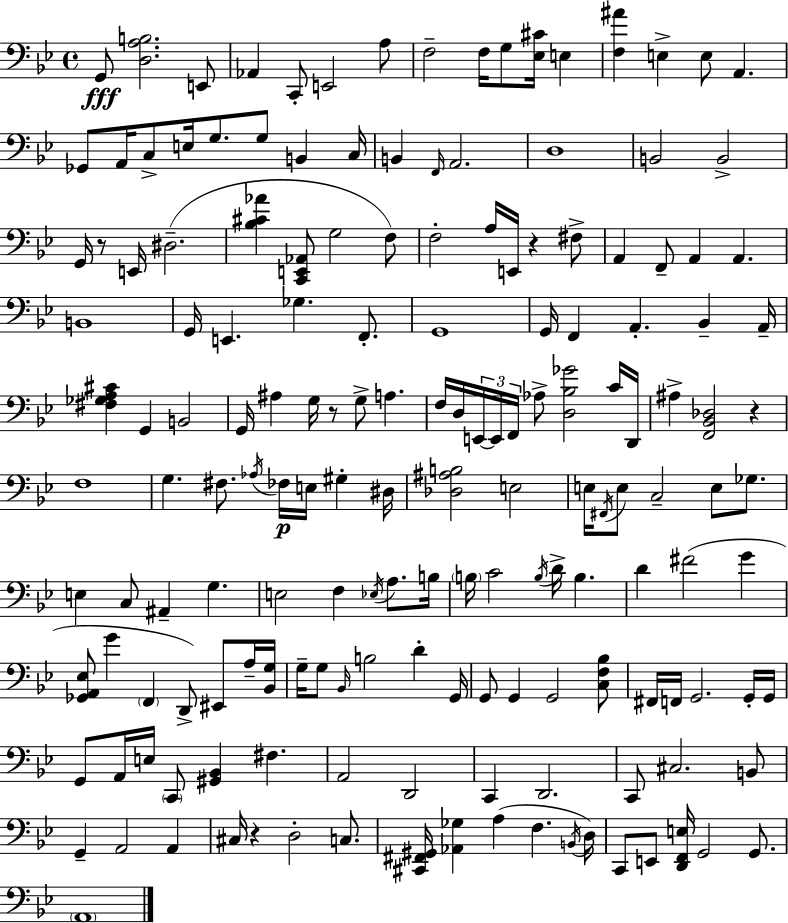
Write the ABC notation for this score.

X:1
T:
M:C
L:1/8
K:Gm clef=bass
!fff!G,, [D,A,=B,]6 =E,, | _A,,2 .C,, =E,,4 =A, | !tenuto!F,4 F,/2 G, [E,^C]/2 =E,2 | [F,^A]2 !accent!=E,2 =E, =A,,3 |
_G,, A,,/2 !accent!C, =E,/2 =G,3/2 =G, =B,,2 C,/2 | =B,,2 {F,,/2} A,,6 | D,8 | =B,,4 !accent!=B,,4 |
G,,/2 z =E,,/2 (!tenuto!^D,6 | [B,^C_A]2 [=C,,=E,,_A,,] G,4 F,) | .F,4 A,/2 =E,,/2 z2 !accent!^F, | A,,2 !tenuto!F,, A,,2 A,,3 |
=B,,8 | G,,/2 =E,,3 _G,3 .F,,3/2 | G,,8 | G,,/2 F,,2 .A,,3 !tenuto!B,,2 !tenuto!A,,/2 |
[^F,_G,A,^C]2 =G,,2 =B,,4 | G,,/2 ^A,2 G,/2 z !accent!G, =A,3 | F,/2 D,/2 (3=E,,/2- =E,,/2 F,,/2 !accent!_A, [D,B,_G]4 C/2 D,,/2 | !accent!^A,2 [F,,B,,_D,]4 z2 |
F,8 | G,3 ^F,3/2 {/_A,/2} !p!_F,/2 =E,/2 .^G,2 ^D,/2 | [_D,^A,=B,]4 =E,4 | =E,/2 {/^F,,/2} =E, !tenuto!C,4 =E, _G,3/2 |
=E,2 C, !tenuto!^A,,2 G,3 | =E,4 F,2 {/_E,/2} A,3/2 =B,/2 | =B,/2 C4 {/=B,/2} !accent!D/2 =B,3 | D2 (^F4 G2 |
[_G,,A,,E,] =G2 F,,2 !accent!D,,) ^E,, !tenuto!A,/2 [B,,=G,]/2 | !tenuto!G,/2 G, {B,,/2} =B,4 .D2 G,,/2 | G,, G,,2 G,,4 [C,F,B,] | ^F,,/2 =F,,/2 G,,6 .G,,/2 G,,/2 |
G,, A,,/2 =E,/2 C,, [^G,,B,,]2 ^F,3 | A,,4 D,,4 | C,,2 D,,6 | C,, ^C,6 =B,, |
!tenuto!G,,2 A,,4 A,,2 | ^C,/2 z2 .D,4 =C,3/2 | [^C,,^F,,^G,,]/2 [_A,,_G,]2 (=A,2 =F,3 {/=B,,/2} D,/2) | C,, =E,, [D,,F,,=E,]/2 G,,4 G,,3/2 |
A,,8 |]